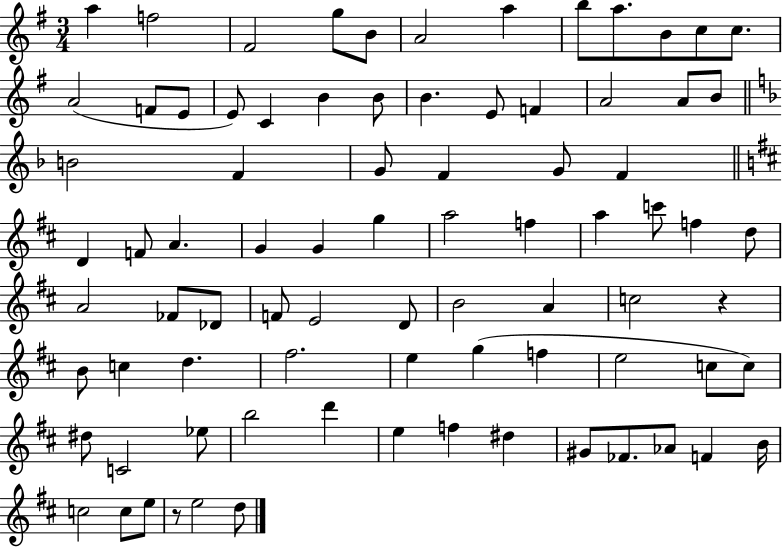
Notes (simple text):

A5/q F5/h F#4/h G5/e B4/e A4/h A5/q B5/e A5/e. B4/e C5/e C5/e. A4/h F4/e E4/e E4/e C4/q B4/q B4/e B4/q. E4/e F4/q A4/h A4/e B4/e B4/h F4/q G4/e F4/q G4/e F4/q D4/q F4/e A4/q. G4/q G4/q G5/q A5/h F5/q A5/q C6/e F5/q D5/e A4/h Fb4/e Db4/e F4/e E4/h D4/e B4/h A4/q C5/h R/q B4/e C5/q D5/q. F#5/h. E5/q G5/q F5/q E5/h C5/e C5/e D#5/e C4/h Eb5/e B5/h D6/q E5/q F5/q D#5/q G#4/e Fb4/e. Ab4/e F4/q B4/s C5/h C5/e E5/e R/e E5/h D5/e